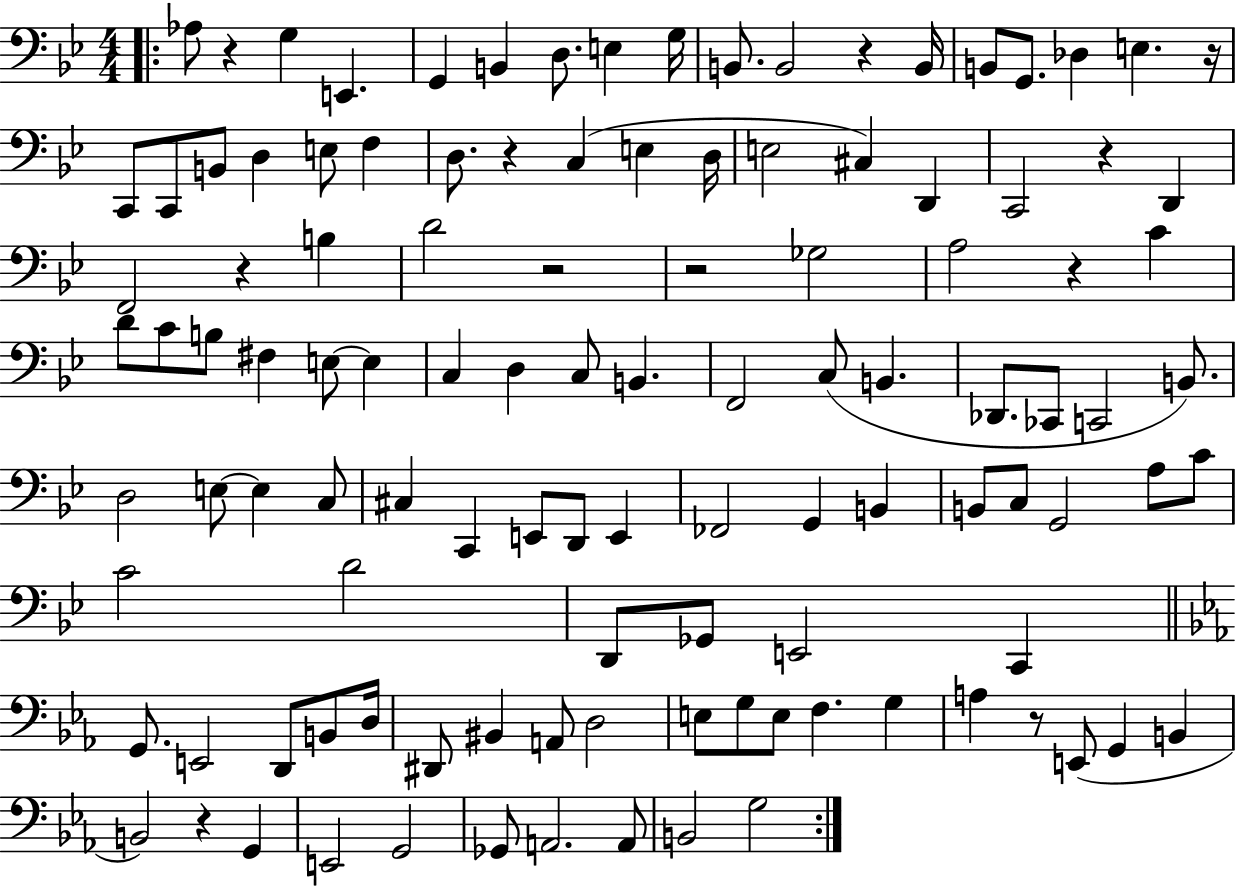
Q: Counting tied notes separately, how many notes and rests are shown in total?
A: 114